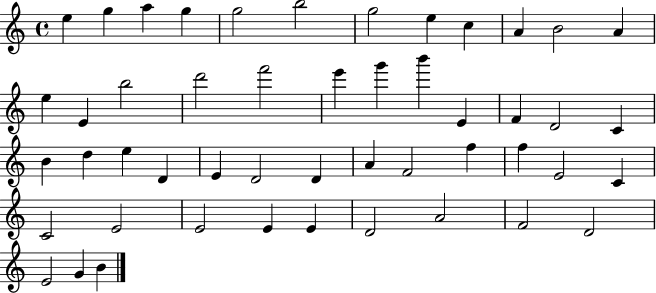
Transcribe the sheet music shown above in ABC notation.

X:1
T:
M:C
L:1/8
K:C
e2 g2 a2 g2 | g4 b4 | g4 e2 c2 | A2 B4 A2 |
e2 E2 b4 | d'4 f'4 | e'2 g'2 b'2 E2 | F2 D4 C2 |
B2 d2 e2 D2 | E2 D4 D2 | A2 F4 f2 | f2 E4 C2 |
C4 E4 | E4 E2 E2 | D4 A4 | F4 D4 |
E4 G2 B2 |]